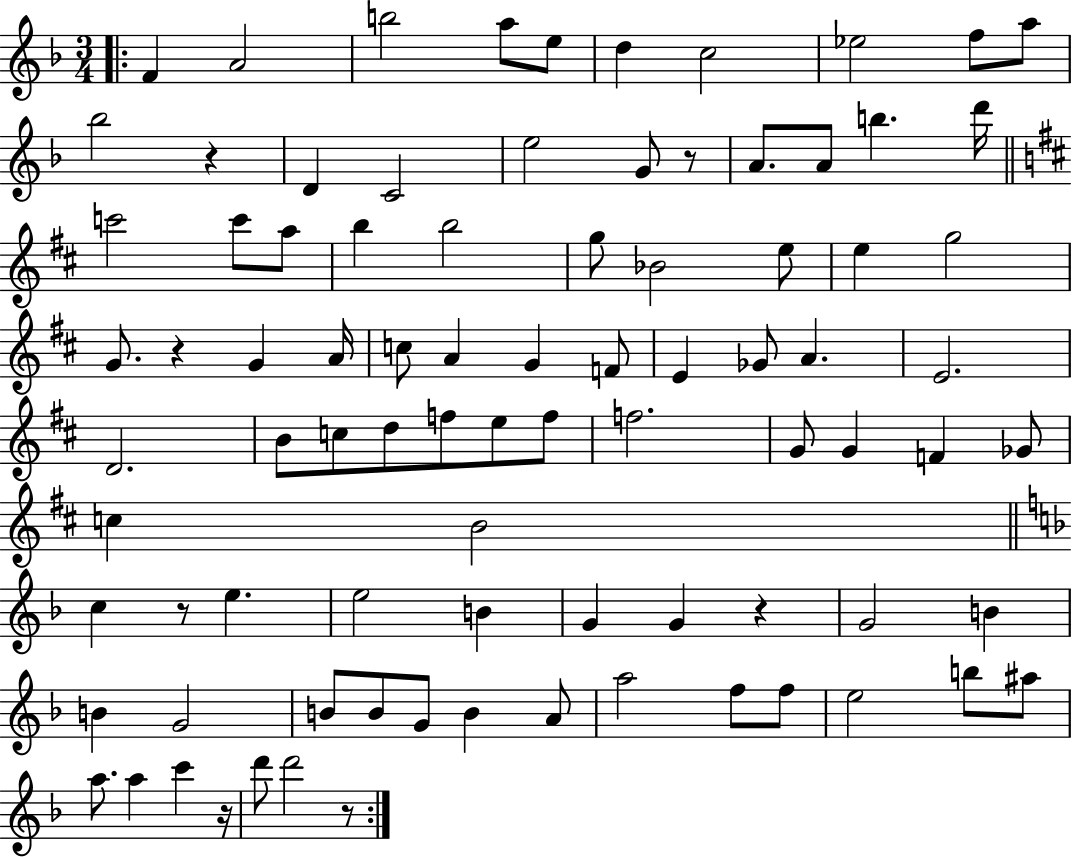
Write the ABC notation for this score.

X:1
T:
M:3/4
L:1/8
K:F
|: F2 A4 | =b4 a e | d2 c4 | _e4 f a |
b4 z2 | D2 C4 | e4 G z | A3/2 A =b3 d'/2 ||
K:D
=c'4 =c' a | b2 b4 | g _B4 e | e2 g4 |
G3/2 z2 G2 A/2 | =c A2 G2 =F | E2 _G A3 | E6 |
D6 | B =c d =f e =f | =f6 | G G2 =F2 _G |
=c2 B4 ||
K:Dm
c2 z e3 | e4 =B2 | G2 G2 z2 | G4 =B2 |
=B2 G4 | =B =B G =B2 A | a4 f f | e4 =b ^a |
a3/2 a2 c'2 z/2 | d' d'4 z :|